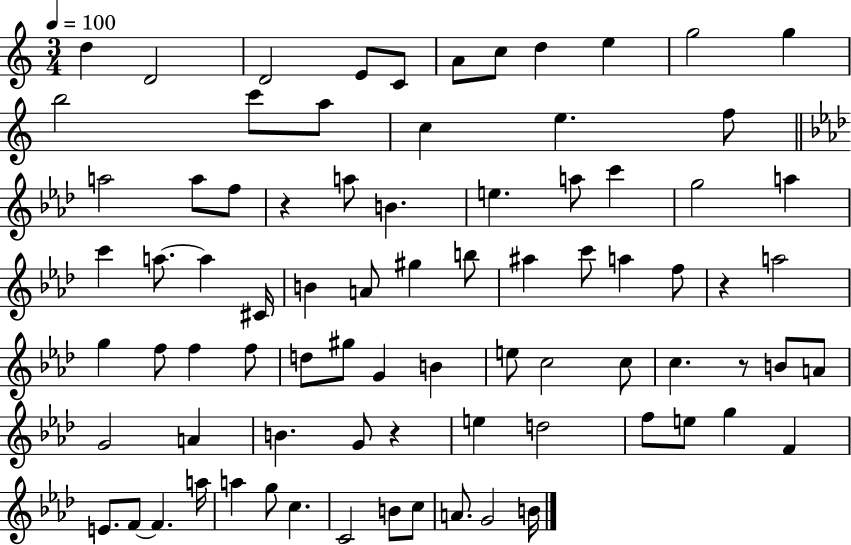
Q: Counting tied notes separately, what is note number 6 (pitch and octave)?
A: A4